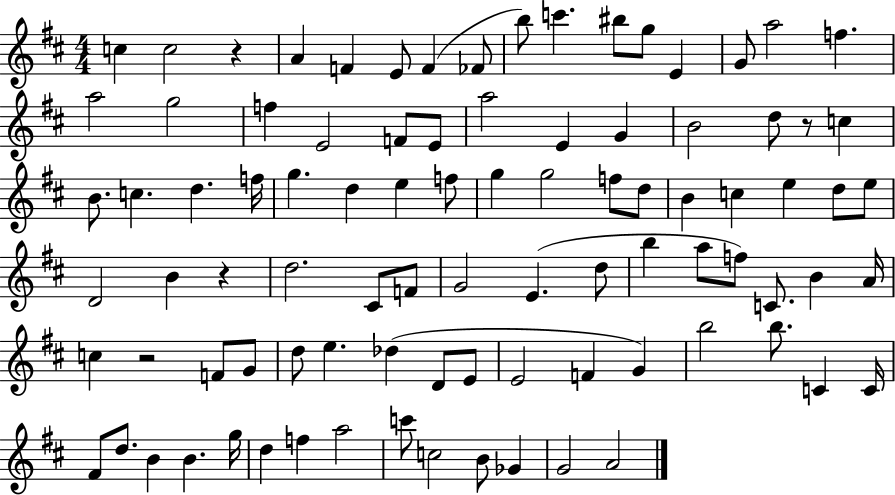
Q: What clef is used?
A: treble